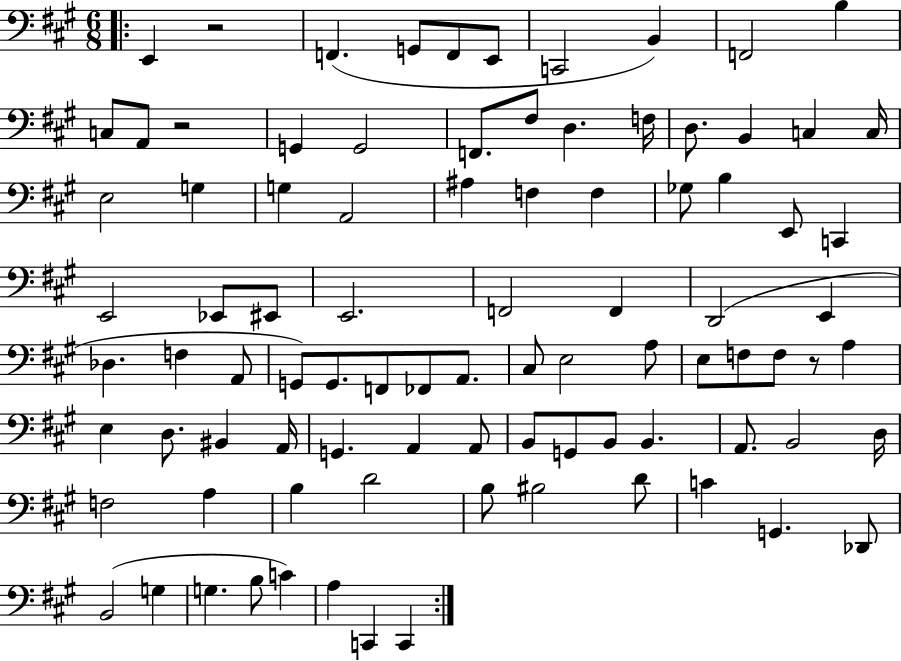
{
  \clef bass
  \numericTimeSignature
  \time 6/8
  \key a \major
  \repeat volta 2 { \bar ".|:" e,4 r2 | f,4.( g,8 f,8 e,8 | c,2 b,4) | f,2 b4 | \break c8 a,8 r2 | g,4 g,2 | f,8. fis8 d4. f16 | d8. b,4 c4 c16 | \break e2 g4 | g4 a,2 | ais4 f4 f4 | ges8 b4 e,8 c,4 | \break e,2 ees,8 eis,8 | e,2. | f,2 f,4 | d,2( e,4 | \break des4. f4 a,8 | g,8) g,8. f,8 fes,8 a,8. | cis8 e2 a8 | e8 f8 f8 r8 a4 | \break e4 d8. bis,4 a,16 | g,4. a,4 a,8 | b,8 g,8 b,8 b,4. | a,8. b,2 d16 | \break f2 a4 | b4 d'2 | b8 bis2 d'8 | c'4 g,4. des,8 | \break b,2( g4 | g4. b8 c'4) | a4 c,4 c,4 | }
}